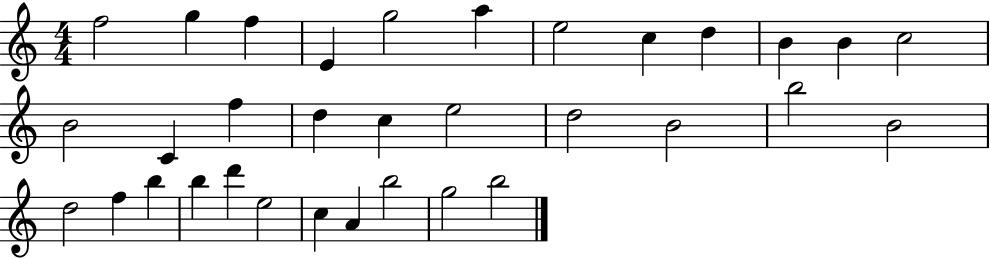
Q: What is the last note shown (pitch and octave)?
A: B5